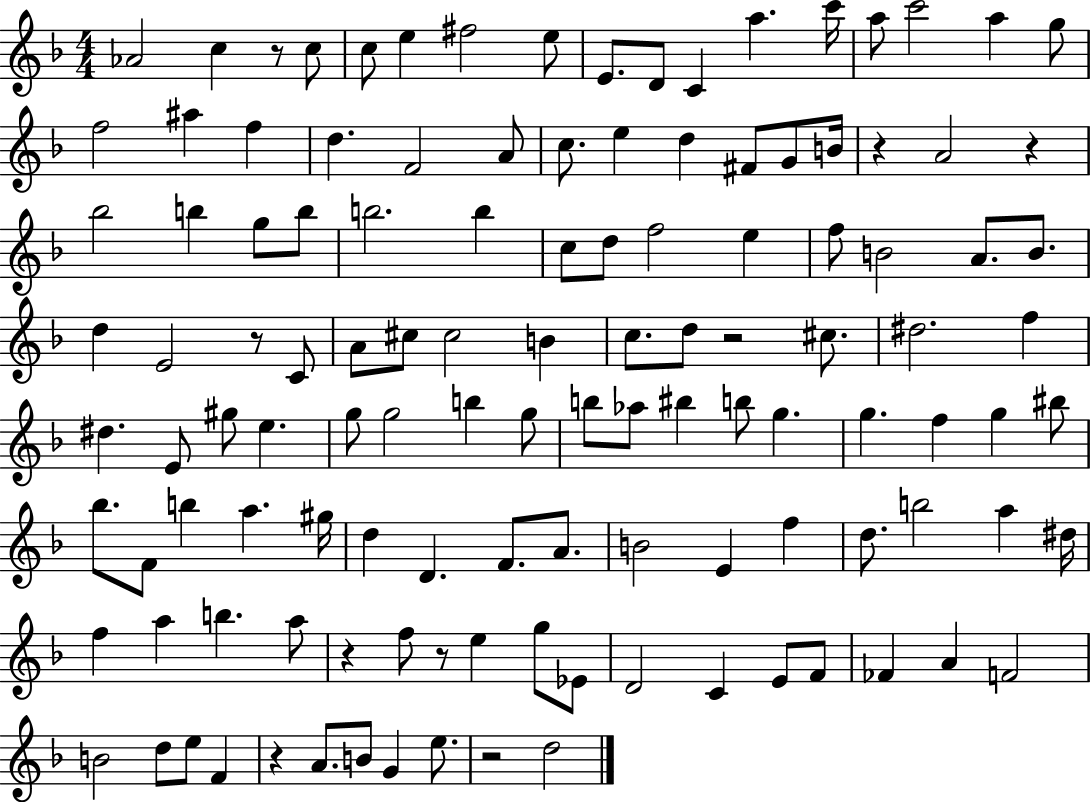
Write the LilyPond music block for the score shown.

{
  \clef treble
  \numericTimeSignature
  \time 4/4
  \key f \major
  aes'2 c''4 r8 c''8 | c''8 e''4 fis''2 e''8 | e'8. d'8 c'4 a''4. c'''16 | a''8 c'''2 a''4 g''8 | \break f''2 ais''4 f''4 | d''4. f'2 a'8 | c''8. e''4 d''4 fis'8 g'8 b'16 | r4 a'2 r4 | \break bes''2 b''4 g''8 b''8 | b''2. b''4 | c''8 d''8 f''2 e''4 | f''8 b'2 a'8. b'8. | \break d''4 e'2 r8 c'8 | a'8 cis''8 cis''2 b'4 | c''8. d''8 r2 cis''8. | dis''2. f''4 | \break dis''4. e'8 gis''8 e''4. | g''8 g''2 b''4 g''8 | b''8 aes''8 bis''4 b''8 g''4. | g''4. f''4 g''4 bis''8 | \break bes''8. f'8 b''4 a''4. gis''16 | d''4 d'4. f'8. a'8. | b'2 e'4 f''4 | d''8. b''2 a''4 dis''16 | \break f''4 a''4 b''4. a''8 | r4 f''8 r8 e''4 g''8 ees'8 | d'2 c'4 e'8 f'8 | fes'4 a'4 f'2 | \break b'2 d''8 e''8 f'4 | r4 a'8. b'8 g'4 e''8. | r2 d''2 | \bar "|."
}